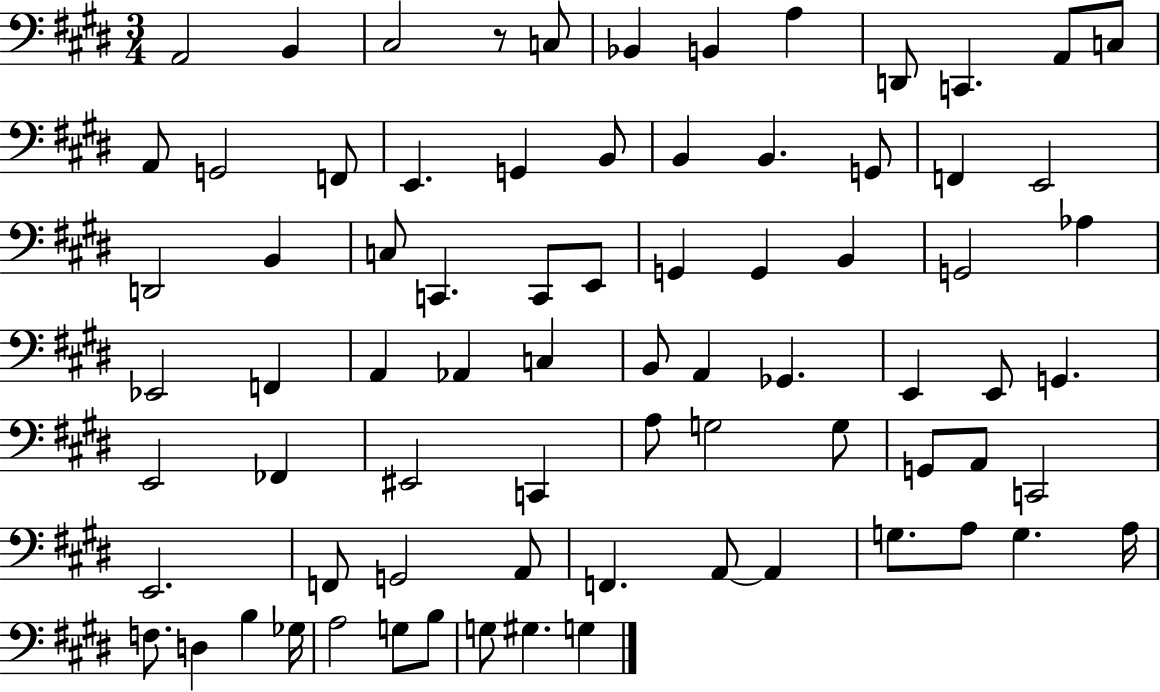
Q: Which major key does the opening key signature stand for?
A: E major